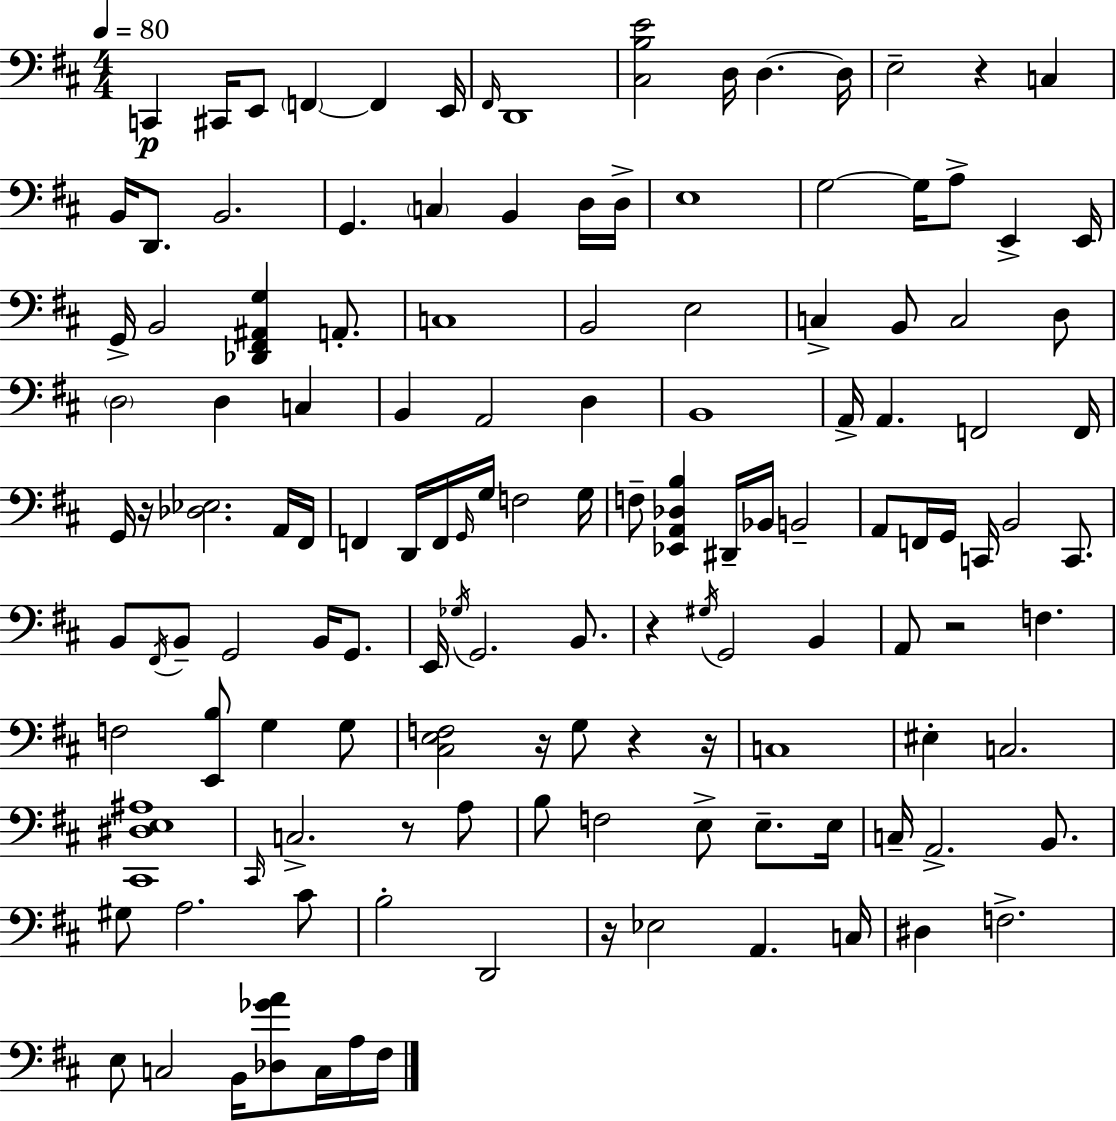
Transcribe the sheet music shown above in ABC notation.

X:1
T:
M:4/4
L:1/8
Q:1/4=80
K:D clef=bass
!p!=C,,2 ^C,,/2 E,, =F,,2- =F,,2 E,,/2 | {F,,/2} D,,8 | [C,B,E]4 D,/2 D,3- D,/2 | !tenuto!E,4 z2 =C,2 |
B,,/2 D,,3/2 B,,6 | G,,3 =C,2 B,,2 D,/2 !accent!D,/2 | E,8 | G,4- G,/2 !accent!A, !accent!E,,2 E,,/2 |
!accent!G,,/2 B,,4 [_D,,F,,^A,,G,]2 .=A,,3/2 | =C,8 | B,,4 E,4 | !accent!=C,2 B,, =C,4 D, |
D,4 D,2 =C,2 | B,,2 A,,4 D,2 | B,,8 | !accent!A,,/2 A,,3 =F,,4 =F,,/2 |
G,,/2 z/2 [_D,_E,]6 A,,/2 F,,/2 | =F,,2 D,,/2 =F,,/2 {G,,/2} G,/2 =F,4 G,/2 | !tenuto!=F, [_E,,A,,_D,B,]2 !tenuto!^D,,/2 _B,,/2 !tenuto!=B,,4 | A,, =F,,/2 G,,/2 =C,,/2 B,,4 =C,,3/2 |
B,, {/F,,/2} !tenuto!B,, G,,4 B,,/2 G,,3/2 | E,,/2 {/_G,/2} =G,,6 B,,3/2 | z2 {/^G,/2} =G,,4 B,,2 | A,, z4 =F,3 |
=F,4 [E,,B,] G,2 G, | [C,E,=F,]4 z/2 G, z2 z/2 | =C,8 | .^E,2 =C,6 |
[C,,^D,E,^A,]8 | {C,,/2} !accent!=C,6 z A, | B, =F,4 !accent!E, !tenuto!E,3/2 E,/2 | !tenuto!=C,/2 !accent!A,,6 B,,3/2 |
^G, A,6 C | .B,4 D,,4 | z/2 _E,4 A,,3 =C,/2 | ^D,2 !accent!=F,6 |
E, =C,4 B,,/2 [_D,_GA] =C,/2 A,/2 F,/2 |]